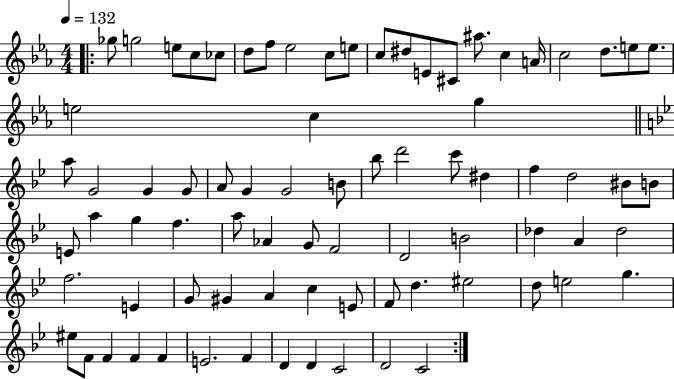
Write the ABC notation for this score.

X:1
T:
M:4/4
L:1/8
Q:1/4=132
K:Eb
|: _g =g4 =e c _c | d f e4 c =e | c ^d =E ^C ^a3/2 =c2 =A/2 | c4 d3/2 =e =e3/2 |
=e4 c2 g2 ||
K:Bb
a G4 G2 G | A G2 G4 =B | b d'4 c' ^d2 | f2 d4 ^B =B |
=E a2 g2 f3 | a _A2 G F4 | D4 =B4 | _d2 A2 _d4 |
f6 =E2 | G ^G2 A2 c2 =E | F d3 ^e4 | d =e4 g3 |
^e F F2 F2 F2 | =E6 F2 | D2 D2 C4 | D4 C4 :|